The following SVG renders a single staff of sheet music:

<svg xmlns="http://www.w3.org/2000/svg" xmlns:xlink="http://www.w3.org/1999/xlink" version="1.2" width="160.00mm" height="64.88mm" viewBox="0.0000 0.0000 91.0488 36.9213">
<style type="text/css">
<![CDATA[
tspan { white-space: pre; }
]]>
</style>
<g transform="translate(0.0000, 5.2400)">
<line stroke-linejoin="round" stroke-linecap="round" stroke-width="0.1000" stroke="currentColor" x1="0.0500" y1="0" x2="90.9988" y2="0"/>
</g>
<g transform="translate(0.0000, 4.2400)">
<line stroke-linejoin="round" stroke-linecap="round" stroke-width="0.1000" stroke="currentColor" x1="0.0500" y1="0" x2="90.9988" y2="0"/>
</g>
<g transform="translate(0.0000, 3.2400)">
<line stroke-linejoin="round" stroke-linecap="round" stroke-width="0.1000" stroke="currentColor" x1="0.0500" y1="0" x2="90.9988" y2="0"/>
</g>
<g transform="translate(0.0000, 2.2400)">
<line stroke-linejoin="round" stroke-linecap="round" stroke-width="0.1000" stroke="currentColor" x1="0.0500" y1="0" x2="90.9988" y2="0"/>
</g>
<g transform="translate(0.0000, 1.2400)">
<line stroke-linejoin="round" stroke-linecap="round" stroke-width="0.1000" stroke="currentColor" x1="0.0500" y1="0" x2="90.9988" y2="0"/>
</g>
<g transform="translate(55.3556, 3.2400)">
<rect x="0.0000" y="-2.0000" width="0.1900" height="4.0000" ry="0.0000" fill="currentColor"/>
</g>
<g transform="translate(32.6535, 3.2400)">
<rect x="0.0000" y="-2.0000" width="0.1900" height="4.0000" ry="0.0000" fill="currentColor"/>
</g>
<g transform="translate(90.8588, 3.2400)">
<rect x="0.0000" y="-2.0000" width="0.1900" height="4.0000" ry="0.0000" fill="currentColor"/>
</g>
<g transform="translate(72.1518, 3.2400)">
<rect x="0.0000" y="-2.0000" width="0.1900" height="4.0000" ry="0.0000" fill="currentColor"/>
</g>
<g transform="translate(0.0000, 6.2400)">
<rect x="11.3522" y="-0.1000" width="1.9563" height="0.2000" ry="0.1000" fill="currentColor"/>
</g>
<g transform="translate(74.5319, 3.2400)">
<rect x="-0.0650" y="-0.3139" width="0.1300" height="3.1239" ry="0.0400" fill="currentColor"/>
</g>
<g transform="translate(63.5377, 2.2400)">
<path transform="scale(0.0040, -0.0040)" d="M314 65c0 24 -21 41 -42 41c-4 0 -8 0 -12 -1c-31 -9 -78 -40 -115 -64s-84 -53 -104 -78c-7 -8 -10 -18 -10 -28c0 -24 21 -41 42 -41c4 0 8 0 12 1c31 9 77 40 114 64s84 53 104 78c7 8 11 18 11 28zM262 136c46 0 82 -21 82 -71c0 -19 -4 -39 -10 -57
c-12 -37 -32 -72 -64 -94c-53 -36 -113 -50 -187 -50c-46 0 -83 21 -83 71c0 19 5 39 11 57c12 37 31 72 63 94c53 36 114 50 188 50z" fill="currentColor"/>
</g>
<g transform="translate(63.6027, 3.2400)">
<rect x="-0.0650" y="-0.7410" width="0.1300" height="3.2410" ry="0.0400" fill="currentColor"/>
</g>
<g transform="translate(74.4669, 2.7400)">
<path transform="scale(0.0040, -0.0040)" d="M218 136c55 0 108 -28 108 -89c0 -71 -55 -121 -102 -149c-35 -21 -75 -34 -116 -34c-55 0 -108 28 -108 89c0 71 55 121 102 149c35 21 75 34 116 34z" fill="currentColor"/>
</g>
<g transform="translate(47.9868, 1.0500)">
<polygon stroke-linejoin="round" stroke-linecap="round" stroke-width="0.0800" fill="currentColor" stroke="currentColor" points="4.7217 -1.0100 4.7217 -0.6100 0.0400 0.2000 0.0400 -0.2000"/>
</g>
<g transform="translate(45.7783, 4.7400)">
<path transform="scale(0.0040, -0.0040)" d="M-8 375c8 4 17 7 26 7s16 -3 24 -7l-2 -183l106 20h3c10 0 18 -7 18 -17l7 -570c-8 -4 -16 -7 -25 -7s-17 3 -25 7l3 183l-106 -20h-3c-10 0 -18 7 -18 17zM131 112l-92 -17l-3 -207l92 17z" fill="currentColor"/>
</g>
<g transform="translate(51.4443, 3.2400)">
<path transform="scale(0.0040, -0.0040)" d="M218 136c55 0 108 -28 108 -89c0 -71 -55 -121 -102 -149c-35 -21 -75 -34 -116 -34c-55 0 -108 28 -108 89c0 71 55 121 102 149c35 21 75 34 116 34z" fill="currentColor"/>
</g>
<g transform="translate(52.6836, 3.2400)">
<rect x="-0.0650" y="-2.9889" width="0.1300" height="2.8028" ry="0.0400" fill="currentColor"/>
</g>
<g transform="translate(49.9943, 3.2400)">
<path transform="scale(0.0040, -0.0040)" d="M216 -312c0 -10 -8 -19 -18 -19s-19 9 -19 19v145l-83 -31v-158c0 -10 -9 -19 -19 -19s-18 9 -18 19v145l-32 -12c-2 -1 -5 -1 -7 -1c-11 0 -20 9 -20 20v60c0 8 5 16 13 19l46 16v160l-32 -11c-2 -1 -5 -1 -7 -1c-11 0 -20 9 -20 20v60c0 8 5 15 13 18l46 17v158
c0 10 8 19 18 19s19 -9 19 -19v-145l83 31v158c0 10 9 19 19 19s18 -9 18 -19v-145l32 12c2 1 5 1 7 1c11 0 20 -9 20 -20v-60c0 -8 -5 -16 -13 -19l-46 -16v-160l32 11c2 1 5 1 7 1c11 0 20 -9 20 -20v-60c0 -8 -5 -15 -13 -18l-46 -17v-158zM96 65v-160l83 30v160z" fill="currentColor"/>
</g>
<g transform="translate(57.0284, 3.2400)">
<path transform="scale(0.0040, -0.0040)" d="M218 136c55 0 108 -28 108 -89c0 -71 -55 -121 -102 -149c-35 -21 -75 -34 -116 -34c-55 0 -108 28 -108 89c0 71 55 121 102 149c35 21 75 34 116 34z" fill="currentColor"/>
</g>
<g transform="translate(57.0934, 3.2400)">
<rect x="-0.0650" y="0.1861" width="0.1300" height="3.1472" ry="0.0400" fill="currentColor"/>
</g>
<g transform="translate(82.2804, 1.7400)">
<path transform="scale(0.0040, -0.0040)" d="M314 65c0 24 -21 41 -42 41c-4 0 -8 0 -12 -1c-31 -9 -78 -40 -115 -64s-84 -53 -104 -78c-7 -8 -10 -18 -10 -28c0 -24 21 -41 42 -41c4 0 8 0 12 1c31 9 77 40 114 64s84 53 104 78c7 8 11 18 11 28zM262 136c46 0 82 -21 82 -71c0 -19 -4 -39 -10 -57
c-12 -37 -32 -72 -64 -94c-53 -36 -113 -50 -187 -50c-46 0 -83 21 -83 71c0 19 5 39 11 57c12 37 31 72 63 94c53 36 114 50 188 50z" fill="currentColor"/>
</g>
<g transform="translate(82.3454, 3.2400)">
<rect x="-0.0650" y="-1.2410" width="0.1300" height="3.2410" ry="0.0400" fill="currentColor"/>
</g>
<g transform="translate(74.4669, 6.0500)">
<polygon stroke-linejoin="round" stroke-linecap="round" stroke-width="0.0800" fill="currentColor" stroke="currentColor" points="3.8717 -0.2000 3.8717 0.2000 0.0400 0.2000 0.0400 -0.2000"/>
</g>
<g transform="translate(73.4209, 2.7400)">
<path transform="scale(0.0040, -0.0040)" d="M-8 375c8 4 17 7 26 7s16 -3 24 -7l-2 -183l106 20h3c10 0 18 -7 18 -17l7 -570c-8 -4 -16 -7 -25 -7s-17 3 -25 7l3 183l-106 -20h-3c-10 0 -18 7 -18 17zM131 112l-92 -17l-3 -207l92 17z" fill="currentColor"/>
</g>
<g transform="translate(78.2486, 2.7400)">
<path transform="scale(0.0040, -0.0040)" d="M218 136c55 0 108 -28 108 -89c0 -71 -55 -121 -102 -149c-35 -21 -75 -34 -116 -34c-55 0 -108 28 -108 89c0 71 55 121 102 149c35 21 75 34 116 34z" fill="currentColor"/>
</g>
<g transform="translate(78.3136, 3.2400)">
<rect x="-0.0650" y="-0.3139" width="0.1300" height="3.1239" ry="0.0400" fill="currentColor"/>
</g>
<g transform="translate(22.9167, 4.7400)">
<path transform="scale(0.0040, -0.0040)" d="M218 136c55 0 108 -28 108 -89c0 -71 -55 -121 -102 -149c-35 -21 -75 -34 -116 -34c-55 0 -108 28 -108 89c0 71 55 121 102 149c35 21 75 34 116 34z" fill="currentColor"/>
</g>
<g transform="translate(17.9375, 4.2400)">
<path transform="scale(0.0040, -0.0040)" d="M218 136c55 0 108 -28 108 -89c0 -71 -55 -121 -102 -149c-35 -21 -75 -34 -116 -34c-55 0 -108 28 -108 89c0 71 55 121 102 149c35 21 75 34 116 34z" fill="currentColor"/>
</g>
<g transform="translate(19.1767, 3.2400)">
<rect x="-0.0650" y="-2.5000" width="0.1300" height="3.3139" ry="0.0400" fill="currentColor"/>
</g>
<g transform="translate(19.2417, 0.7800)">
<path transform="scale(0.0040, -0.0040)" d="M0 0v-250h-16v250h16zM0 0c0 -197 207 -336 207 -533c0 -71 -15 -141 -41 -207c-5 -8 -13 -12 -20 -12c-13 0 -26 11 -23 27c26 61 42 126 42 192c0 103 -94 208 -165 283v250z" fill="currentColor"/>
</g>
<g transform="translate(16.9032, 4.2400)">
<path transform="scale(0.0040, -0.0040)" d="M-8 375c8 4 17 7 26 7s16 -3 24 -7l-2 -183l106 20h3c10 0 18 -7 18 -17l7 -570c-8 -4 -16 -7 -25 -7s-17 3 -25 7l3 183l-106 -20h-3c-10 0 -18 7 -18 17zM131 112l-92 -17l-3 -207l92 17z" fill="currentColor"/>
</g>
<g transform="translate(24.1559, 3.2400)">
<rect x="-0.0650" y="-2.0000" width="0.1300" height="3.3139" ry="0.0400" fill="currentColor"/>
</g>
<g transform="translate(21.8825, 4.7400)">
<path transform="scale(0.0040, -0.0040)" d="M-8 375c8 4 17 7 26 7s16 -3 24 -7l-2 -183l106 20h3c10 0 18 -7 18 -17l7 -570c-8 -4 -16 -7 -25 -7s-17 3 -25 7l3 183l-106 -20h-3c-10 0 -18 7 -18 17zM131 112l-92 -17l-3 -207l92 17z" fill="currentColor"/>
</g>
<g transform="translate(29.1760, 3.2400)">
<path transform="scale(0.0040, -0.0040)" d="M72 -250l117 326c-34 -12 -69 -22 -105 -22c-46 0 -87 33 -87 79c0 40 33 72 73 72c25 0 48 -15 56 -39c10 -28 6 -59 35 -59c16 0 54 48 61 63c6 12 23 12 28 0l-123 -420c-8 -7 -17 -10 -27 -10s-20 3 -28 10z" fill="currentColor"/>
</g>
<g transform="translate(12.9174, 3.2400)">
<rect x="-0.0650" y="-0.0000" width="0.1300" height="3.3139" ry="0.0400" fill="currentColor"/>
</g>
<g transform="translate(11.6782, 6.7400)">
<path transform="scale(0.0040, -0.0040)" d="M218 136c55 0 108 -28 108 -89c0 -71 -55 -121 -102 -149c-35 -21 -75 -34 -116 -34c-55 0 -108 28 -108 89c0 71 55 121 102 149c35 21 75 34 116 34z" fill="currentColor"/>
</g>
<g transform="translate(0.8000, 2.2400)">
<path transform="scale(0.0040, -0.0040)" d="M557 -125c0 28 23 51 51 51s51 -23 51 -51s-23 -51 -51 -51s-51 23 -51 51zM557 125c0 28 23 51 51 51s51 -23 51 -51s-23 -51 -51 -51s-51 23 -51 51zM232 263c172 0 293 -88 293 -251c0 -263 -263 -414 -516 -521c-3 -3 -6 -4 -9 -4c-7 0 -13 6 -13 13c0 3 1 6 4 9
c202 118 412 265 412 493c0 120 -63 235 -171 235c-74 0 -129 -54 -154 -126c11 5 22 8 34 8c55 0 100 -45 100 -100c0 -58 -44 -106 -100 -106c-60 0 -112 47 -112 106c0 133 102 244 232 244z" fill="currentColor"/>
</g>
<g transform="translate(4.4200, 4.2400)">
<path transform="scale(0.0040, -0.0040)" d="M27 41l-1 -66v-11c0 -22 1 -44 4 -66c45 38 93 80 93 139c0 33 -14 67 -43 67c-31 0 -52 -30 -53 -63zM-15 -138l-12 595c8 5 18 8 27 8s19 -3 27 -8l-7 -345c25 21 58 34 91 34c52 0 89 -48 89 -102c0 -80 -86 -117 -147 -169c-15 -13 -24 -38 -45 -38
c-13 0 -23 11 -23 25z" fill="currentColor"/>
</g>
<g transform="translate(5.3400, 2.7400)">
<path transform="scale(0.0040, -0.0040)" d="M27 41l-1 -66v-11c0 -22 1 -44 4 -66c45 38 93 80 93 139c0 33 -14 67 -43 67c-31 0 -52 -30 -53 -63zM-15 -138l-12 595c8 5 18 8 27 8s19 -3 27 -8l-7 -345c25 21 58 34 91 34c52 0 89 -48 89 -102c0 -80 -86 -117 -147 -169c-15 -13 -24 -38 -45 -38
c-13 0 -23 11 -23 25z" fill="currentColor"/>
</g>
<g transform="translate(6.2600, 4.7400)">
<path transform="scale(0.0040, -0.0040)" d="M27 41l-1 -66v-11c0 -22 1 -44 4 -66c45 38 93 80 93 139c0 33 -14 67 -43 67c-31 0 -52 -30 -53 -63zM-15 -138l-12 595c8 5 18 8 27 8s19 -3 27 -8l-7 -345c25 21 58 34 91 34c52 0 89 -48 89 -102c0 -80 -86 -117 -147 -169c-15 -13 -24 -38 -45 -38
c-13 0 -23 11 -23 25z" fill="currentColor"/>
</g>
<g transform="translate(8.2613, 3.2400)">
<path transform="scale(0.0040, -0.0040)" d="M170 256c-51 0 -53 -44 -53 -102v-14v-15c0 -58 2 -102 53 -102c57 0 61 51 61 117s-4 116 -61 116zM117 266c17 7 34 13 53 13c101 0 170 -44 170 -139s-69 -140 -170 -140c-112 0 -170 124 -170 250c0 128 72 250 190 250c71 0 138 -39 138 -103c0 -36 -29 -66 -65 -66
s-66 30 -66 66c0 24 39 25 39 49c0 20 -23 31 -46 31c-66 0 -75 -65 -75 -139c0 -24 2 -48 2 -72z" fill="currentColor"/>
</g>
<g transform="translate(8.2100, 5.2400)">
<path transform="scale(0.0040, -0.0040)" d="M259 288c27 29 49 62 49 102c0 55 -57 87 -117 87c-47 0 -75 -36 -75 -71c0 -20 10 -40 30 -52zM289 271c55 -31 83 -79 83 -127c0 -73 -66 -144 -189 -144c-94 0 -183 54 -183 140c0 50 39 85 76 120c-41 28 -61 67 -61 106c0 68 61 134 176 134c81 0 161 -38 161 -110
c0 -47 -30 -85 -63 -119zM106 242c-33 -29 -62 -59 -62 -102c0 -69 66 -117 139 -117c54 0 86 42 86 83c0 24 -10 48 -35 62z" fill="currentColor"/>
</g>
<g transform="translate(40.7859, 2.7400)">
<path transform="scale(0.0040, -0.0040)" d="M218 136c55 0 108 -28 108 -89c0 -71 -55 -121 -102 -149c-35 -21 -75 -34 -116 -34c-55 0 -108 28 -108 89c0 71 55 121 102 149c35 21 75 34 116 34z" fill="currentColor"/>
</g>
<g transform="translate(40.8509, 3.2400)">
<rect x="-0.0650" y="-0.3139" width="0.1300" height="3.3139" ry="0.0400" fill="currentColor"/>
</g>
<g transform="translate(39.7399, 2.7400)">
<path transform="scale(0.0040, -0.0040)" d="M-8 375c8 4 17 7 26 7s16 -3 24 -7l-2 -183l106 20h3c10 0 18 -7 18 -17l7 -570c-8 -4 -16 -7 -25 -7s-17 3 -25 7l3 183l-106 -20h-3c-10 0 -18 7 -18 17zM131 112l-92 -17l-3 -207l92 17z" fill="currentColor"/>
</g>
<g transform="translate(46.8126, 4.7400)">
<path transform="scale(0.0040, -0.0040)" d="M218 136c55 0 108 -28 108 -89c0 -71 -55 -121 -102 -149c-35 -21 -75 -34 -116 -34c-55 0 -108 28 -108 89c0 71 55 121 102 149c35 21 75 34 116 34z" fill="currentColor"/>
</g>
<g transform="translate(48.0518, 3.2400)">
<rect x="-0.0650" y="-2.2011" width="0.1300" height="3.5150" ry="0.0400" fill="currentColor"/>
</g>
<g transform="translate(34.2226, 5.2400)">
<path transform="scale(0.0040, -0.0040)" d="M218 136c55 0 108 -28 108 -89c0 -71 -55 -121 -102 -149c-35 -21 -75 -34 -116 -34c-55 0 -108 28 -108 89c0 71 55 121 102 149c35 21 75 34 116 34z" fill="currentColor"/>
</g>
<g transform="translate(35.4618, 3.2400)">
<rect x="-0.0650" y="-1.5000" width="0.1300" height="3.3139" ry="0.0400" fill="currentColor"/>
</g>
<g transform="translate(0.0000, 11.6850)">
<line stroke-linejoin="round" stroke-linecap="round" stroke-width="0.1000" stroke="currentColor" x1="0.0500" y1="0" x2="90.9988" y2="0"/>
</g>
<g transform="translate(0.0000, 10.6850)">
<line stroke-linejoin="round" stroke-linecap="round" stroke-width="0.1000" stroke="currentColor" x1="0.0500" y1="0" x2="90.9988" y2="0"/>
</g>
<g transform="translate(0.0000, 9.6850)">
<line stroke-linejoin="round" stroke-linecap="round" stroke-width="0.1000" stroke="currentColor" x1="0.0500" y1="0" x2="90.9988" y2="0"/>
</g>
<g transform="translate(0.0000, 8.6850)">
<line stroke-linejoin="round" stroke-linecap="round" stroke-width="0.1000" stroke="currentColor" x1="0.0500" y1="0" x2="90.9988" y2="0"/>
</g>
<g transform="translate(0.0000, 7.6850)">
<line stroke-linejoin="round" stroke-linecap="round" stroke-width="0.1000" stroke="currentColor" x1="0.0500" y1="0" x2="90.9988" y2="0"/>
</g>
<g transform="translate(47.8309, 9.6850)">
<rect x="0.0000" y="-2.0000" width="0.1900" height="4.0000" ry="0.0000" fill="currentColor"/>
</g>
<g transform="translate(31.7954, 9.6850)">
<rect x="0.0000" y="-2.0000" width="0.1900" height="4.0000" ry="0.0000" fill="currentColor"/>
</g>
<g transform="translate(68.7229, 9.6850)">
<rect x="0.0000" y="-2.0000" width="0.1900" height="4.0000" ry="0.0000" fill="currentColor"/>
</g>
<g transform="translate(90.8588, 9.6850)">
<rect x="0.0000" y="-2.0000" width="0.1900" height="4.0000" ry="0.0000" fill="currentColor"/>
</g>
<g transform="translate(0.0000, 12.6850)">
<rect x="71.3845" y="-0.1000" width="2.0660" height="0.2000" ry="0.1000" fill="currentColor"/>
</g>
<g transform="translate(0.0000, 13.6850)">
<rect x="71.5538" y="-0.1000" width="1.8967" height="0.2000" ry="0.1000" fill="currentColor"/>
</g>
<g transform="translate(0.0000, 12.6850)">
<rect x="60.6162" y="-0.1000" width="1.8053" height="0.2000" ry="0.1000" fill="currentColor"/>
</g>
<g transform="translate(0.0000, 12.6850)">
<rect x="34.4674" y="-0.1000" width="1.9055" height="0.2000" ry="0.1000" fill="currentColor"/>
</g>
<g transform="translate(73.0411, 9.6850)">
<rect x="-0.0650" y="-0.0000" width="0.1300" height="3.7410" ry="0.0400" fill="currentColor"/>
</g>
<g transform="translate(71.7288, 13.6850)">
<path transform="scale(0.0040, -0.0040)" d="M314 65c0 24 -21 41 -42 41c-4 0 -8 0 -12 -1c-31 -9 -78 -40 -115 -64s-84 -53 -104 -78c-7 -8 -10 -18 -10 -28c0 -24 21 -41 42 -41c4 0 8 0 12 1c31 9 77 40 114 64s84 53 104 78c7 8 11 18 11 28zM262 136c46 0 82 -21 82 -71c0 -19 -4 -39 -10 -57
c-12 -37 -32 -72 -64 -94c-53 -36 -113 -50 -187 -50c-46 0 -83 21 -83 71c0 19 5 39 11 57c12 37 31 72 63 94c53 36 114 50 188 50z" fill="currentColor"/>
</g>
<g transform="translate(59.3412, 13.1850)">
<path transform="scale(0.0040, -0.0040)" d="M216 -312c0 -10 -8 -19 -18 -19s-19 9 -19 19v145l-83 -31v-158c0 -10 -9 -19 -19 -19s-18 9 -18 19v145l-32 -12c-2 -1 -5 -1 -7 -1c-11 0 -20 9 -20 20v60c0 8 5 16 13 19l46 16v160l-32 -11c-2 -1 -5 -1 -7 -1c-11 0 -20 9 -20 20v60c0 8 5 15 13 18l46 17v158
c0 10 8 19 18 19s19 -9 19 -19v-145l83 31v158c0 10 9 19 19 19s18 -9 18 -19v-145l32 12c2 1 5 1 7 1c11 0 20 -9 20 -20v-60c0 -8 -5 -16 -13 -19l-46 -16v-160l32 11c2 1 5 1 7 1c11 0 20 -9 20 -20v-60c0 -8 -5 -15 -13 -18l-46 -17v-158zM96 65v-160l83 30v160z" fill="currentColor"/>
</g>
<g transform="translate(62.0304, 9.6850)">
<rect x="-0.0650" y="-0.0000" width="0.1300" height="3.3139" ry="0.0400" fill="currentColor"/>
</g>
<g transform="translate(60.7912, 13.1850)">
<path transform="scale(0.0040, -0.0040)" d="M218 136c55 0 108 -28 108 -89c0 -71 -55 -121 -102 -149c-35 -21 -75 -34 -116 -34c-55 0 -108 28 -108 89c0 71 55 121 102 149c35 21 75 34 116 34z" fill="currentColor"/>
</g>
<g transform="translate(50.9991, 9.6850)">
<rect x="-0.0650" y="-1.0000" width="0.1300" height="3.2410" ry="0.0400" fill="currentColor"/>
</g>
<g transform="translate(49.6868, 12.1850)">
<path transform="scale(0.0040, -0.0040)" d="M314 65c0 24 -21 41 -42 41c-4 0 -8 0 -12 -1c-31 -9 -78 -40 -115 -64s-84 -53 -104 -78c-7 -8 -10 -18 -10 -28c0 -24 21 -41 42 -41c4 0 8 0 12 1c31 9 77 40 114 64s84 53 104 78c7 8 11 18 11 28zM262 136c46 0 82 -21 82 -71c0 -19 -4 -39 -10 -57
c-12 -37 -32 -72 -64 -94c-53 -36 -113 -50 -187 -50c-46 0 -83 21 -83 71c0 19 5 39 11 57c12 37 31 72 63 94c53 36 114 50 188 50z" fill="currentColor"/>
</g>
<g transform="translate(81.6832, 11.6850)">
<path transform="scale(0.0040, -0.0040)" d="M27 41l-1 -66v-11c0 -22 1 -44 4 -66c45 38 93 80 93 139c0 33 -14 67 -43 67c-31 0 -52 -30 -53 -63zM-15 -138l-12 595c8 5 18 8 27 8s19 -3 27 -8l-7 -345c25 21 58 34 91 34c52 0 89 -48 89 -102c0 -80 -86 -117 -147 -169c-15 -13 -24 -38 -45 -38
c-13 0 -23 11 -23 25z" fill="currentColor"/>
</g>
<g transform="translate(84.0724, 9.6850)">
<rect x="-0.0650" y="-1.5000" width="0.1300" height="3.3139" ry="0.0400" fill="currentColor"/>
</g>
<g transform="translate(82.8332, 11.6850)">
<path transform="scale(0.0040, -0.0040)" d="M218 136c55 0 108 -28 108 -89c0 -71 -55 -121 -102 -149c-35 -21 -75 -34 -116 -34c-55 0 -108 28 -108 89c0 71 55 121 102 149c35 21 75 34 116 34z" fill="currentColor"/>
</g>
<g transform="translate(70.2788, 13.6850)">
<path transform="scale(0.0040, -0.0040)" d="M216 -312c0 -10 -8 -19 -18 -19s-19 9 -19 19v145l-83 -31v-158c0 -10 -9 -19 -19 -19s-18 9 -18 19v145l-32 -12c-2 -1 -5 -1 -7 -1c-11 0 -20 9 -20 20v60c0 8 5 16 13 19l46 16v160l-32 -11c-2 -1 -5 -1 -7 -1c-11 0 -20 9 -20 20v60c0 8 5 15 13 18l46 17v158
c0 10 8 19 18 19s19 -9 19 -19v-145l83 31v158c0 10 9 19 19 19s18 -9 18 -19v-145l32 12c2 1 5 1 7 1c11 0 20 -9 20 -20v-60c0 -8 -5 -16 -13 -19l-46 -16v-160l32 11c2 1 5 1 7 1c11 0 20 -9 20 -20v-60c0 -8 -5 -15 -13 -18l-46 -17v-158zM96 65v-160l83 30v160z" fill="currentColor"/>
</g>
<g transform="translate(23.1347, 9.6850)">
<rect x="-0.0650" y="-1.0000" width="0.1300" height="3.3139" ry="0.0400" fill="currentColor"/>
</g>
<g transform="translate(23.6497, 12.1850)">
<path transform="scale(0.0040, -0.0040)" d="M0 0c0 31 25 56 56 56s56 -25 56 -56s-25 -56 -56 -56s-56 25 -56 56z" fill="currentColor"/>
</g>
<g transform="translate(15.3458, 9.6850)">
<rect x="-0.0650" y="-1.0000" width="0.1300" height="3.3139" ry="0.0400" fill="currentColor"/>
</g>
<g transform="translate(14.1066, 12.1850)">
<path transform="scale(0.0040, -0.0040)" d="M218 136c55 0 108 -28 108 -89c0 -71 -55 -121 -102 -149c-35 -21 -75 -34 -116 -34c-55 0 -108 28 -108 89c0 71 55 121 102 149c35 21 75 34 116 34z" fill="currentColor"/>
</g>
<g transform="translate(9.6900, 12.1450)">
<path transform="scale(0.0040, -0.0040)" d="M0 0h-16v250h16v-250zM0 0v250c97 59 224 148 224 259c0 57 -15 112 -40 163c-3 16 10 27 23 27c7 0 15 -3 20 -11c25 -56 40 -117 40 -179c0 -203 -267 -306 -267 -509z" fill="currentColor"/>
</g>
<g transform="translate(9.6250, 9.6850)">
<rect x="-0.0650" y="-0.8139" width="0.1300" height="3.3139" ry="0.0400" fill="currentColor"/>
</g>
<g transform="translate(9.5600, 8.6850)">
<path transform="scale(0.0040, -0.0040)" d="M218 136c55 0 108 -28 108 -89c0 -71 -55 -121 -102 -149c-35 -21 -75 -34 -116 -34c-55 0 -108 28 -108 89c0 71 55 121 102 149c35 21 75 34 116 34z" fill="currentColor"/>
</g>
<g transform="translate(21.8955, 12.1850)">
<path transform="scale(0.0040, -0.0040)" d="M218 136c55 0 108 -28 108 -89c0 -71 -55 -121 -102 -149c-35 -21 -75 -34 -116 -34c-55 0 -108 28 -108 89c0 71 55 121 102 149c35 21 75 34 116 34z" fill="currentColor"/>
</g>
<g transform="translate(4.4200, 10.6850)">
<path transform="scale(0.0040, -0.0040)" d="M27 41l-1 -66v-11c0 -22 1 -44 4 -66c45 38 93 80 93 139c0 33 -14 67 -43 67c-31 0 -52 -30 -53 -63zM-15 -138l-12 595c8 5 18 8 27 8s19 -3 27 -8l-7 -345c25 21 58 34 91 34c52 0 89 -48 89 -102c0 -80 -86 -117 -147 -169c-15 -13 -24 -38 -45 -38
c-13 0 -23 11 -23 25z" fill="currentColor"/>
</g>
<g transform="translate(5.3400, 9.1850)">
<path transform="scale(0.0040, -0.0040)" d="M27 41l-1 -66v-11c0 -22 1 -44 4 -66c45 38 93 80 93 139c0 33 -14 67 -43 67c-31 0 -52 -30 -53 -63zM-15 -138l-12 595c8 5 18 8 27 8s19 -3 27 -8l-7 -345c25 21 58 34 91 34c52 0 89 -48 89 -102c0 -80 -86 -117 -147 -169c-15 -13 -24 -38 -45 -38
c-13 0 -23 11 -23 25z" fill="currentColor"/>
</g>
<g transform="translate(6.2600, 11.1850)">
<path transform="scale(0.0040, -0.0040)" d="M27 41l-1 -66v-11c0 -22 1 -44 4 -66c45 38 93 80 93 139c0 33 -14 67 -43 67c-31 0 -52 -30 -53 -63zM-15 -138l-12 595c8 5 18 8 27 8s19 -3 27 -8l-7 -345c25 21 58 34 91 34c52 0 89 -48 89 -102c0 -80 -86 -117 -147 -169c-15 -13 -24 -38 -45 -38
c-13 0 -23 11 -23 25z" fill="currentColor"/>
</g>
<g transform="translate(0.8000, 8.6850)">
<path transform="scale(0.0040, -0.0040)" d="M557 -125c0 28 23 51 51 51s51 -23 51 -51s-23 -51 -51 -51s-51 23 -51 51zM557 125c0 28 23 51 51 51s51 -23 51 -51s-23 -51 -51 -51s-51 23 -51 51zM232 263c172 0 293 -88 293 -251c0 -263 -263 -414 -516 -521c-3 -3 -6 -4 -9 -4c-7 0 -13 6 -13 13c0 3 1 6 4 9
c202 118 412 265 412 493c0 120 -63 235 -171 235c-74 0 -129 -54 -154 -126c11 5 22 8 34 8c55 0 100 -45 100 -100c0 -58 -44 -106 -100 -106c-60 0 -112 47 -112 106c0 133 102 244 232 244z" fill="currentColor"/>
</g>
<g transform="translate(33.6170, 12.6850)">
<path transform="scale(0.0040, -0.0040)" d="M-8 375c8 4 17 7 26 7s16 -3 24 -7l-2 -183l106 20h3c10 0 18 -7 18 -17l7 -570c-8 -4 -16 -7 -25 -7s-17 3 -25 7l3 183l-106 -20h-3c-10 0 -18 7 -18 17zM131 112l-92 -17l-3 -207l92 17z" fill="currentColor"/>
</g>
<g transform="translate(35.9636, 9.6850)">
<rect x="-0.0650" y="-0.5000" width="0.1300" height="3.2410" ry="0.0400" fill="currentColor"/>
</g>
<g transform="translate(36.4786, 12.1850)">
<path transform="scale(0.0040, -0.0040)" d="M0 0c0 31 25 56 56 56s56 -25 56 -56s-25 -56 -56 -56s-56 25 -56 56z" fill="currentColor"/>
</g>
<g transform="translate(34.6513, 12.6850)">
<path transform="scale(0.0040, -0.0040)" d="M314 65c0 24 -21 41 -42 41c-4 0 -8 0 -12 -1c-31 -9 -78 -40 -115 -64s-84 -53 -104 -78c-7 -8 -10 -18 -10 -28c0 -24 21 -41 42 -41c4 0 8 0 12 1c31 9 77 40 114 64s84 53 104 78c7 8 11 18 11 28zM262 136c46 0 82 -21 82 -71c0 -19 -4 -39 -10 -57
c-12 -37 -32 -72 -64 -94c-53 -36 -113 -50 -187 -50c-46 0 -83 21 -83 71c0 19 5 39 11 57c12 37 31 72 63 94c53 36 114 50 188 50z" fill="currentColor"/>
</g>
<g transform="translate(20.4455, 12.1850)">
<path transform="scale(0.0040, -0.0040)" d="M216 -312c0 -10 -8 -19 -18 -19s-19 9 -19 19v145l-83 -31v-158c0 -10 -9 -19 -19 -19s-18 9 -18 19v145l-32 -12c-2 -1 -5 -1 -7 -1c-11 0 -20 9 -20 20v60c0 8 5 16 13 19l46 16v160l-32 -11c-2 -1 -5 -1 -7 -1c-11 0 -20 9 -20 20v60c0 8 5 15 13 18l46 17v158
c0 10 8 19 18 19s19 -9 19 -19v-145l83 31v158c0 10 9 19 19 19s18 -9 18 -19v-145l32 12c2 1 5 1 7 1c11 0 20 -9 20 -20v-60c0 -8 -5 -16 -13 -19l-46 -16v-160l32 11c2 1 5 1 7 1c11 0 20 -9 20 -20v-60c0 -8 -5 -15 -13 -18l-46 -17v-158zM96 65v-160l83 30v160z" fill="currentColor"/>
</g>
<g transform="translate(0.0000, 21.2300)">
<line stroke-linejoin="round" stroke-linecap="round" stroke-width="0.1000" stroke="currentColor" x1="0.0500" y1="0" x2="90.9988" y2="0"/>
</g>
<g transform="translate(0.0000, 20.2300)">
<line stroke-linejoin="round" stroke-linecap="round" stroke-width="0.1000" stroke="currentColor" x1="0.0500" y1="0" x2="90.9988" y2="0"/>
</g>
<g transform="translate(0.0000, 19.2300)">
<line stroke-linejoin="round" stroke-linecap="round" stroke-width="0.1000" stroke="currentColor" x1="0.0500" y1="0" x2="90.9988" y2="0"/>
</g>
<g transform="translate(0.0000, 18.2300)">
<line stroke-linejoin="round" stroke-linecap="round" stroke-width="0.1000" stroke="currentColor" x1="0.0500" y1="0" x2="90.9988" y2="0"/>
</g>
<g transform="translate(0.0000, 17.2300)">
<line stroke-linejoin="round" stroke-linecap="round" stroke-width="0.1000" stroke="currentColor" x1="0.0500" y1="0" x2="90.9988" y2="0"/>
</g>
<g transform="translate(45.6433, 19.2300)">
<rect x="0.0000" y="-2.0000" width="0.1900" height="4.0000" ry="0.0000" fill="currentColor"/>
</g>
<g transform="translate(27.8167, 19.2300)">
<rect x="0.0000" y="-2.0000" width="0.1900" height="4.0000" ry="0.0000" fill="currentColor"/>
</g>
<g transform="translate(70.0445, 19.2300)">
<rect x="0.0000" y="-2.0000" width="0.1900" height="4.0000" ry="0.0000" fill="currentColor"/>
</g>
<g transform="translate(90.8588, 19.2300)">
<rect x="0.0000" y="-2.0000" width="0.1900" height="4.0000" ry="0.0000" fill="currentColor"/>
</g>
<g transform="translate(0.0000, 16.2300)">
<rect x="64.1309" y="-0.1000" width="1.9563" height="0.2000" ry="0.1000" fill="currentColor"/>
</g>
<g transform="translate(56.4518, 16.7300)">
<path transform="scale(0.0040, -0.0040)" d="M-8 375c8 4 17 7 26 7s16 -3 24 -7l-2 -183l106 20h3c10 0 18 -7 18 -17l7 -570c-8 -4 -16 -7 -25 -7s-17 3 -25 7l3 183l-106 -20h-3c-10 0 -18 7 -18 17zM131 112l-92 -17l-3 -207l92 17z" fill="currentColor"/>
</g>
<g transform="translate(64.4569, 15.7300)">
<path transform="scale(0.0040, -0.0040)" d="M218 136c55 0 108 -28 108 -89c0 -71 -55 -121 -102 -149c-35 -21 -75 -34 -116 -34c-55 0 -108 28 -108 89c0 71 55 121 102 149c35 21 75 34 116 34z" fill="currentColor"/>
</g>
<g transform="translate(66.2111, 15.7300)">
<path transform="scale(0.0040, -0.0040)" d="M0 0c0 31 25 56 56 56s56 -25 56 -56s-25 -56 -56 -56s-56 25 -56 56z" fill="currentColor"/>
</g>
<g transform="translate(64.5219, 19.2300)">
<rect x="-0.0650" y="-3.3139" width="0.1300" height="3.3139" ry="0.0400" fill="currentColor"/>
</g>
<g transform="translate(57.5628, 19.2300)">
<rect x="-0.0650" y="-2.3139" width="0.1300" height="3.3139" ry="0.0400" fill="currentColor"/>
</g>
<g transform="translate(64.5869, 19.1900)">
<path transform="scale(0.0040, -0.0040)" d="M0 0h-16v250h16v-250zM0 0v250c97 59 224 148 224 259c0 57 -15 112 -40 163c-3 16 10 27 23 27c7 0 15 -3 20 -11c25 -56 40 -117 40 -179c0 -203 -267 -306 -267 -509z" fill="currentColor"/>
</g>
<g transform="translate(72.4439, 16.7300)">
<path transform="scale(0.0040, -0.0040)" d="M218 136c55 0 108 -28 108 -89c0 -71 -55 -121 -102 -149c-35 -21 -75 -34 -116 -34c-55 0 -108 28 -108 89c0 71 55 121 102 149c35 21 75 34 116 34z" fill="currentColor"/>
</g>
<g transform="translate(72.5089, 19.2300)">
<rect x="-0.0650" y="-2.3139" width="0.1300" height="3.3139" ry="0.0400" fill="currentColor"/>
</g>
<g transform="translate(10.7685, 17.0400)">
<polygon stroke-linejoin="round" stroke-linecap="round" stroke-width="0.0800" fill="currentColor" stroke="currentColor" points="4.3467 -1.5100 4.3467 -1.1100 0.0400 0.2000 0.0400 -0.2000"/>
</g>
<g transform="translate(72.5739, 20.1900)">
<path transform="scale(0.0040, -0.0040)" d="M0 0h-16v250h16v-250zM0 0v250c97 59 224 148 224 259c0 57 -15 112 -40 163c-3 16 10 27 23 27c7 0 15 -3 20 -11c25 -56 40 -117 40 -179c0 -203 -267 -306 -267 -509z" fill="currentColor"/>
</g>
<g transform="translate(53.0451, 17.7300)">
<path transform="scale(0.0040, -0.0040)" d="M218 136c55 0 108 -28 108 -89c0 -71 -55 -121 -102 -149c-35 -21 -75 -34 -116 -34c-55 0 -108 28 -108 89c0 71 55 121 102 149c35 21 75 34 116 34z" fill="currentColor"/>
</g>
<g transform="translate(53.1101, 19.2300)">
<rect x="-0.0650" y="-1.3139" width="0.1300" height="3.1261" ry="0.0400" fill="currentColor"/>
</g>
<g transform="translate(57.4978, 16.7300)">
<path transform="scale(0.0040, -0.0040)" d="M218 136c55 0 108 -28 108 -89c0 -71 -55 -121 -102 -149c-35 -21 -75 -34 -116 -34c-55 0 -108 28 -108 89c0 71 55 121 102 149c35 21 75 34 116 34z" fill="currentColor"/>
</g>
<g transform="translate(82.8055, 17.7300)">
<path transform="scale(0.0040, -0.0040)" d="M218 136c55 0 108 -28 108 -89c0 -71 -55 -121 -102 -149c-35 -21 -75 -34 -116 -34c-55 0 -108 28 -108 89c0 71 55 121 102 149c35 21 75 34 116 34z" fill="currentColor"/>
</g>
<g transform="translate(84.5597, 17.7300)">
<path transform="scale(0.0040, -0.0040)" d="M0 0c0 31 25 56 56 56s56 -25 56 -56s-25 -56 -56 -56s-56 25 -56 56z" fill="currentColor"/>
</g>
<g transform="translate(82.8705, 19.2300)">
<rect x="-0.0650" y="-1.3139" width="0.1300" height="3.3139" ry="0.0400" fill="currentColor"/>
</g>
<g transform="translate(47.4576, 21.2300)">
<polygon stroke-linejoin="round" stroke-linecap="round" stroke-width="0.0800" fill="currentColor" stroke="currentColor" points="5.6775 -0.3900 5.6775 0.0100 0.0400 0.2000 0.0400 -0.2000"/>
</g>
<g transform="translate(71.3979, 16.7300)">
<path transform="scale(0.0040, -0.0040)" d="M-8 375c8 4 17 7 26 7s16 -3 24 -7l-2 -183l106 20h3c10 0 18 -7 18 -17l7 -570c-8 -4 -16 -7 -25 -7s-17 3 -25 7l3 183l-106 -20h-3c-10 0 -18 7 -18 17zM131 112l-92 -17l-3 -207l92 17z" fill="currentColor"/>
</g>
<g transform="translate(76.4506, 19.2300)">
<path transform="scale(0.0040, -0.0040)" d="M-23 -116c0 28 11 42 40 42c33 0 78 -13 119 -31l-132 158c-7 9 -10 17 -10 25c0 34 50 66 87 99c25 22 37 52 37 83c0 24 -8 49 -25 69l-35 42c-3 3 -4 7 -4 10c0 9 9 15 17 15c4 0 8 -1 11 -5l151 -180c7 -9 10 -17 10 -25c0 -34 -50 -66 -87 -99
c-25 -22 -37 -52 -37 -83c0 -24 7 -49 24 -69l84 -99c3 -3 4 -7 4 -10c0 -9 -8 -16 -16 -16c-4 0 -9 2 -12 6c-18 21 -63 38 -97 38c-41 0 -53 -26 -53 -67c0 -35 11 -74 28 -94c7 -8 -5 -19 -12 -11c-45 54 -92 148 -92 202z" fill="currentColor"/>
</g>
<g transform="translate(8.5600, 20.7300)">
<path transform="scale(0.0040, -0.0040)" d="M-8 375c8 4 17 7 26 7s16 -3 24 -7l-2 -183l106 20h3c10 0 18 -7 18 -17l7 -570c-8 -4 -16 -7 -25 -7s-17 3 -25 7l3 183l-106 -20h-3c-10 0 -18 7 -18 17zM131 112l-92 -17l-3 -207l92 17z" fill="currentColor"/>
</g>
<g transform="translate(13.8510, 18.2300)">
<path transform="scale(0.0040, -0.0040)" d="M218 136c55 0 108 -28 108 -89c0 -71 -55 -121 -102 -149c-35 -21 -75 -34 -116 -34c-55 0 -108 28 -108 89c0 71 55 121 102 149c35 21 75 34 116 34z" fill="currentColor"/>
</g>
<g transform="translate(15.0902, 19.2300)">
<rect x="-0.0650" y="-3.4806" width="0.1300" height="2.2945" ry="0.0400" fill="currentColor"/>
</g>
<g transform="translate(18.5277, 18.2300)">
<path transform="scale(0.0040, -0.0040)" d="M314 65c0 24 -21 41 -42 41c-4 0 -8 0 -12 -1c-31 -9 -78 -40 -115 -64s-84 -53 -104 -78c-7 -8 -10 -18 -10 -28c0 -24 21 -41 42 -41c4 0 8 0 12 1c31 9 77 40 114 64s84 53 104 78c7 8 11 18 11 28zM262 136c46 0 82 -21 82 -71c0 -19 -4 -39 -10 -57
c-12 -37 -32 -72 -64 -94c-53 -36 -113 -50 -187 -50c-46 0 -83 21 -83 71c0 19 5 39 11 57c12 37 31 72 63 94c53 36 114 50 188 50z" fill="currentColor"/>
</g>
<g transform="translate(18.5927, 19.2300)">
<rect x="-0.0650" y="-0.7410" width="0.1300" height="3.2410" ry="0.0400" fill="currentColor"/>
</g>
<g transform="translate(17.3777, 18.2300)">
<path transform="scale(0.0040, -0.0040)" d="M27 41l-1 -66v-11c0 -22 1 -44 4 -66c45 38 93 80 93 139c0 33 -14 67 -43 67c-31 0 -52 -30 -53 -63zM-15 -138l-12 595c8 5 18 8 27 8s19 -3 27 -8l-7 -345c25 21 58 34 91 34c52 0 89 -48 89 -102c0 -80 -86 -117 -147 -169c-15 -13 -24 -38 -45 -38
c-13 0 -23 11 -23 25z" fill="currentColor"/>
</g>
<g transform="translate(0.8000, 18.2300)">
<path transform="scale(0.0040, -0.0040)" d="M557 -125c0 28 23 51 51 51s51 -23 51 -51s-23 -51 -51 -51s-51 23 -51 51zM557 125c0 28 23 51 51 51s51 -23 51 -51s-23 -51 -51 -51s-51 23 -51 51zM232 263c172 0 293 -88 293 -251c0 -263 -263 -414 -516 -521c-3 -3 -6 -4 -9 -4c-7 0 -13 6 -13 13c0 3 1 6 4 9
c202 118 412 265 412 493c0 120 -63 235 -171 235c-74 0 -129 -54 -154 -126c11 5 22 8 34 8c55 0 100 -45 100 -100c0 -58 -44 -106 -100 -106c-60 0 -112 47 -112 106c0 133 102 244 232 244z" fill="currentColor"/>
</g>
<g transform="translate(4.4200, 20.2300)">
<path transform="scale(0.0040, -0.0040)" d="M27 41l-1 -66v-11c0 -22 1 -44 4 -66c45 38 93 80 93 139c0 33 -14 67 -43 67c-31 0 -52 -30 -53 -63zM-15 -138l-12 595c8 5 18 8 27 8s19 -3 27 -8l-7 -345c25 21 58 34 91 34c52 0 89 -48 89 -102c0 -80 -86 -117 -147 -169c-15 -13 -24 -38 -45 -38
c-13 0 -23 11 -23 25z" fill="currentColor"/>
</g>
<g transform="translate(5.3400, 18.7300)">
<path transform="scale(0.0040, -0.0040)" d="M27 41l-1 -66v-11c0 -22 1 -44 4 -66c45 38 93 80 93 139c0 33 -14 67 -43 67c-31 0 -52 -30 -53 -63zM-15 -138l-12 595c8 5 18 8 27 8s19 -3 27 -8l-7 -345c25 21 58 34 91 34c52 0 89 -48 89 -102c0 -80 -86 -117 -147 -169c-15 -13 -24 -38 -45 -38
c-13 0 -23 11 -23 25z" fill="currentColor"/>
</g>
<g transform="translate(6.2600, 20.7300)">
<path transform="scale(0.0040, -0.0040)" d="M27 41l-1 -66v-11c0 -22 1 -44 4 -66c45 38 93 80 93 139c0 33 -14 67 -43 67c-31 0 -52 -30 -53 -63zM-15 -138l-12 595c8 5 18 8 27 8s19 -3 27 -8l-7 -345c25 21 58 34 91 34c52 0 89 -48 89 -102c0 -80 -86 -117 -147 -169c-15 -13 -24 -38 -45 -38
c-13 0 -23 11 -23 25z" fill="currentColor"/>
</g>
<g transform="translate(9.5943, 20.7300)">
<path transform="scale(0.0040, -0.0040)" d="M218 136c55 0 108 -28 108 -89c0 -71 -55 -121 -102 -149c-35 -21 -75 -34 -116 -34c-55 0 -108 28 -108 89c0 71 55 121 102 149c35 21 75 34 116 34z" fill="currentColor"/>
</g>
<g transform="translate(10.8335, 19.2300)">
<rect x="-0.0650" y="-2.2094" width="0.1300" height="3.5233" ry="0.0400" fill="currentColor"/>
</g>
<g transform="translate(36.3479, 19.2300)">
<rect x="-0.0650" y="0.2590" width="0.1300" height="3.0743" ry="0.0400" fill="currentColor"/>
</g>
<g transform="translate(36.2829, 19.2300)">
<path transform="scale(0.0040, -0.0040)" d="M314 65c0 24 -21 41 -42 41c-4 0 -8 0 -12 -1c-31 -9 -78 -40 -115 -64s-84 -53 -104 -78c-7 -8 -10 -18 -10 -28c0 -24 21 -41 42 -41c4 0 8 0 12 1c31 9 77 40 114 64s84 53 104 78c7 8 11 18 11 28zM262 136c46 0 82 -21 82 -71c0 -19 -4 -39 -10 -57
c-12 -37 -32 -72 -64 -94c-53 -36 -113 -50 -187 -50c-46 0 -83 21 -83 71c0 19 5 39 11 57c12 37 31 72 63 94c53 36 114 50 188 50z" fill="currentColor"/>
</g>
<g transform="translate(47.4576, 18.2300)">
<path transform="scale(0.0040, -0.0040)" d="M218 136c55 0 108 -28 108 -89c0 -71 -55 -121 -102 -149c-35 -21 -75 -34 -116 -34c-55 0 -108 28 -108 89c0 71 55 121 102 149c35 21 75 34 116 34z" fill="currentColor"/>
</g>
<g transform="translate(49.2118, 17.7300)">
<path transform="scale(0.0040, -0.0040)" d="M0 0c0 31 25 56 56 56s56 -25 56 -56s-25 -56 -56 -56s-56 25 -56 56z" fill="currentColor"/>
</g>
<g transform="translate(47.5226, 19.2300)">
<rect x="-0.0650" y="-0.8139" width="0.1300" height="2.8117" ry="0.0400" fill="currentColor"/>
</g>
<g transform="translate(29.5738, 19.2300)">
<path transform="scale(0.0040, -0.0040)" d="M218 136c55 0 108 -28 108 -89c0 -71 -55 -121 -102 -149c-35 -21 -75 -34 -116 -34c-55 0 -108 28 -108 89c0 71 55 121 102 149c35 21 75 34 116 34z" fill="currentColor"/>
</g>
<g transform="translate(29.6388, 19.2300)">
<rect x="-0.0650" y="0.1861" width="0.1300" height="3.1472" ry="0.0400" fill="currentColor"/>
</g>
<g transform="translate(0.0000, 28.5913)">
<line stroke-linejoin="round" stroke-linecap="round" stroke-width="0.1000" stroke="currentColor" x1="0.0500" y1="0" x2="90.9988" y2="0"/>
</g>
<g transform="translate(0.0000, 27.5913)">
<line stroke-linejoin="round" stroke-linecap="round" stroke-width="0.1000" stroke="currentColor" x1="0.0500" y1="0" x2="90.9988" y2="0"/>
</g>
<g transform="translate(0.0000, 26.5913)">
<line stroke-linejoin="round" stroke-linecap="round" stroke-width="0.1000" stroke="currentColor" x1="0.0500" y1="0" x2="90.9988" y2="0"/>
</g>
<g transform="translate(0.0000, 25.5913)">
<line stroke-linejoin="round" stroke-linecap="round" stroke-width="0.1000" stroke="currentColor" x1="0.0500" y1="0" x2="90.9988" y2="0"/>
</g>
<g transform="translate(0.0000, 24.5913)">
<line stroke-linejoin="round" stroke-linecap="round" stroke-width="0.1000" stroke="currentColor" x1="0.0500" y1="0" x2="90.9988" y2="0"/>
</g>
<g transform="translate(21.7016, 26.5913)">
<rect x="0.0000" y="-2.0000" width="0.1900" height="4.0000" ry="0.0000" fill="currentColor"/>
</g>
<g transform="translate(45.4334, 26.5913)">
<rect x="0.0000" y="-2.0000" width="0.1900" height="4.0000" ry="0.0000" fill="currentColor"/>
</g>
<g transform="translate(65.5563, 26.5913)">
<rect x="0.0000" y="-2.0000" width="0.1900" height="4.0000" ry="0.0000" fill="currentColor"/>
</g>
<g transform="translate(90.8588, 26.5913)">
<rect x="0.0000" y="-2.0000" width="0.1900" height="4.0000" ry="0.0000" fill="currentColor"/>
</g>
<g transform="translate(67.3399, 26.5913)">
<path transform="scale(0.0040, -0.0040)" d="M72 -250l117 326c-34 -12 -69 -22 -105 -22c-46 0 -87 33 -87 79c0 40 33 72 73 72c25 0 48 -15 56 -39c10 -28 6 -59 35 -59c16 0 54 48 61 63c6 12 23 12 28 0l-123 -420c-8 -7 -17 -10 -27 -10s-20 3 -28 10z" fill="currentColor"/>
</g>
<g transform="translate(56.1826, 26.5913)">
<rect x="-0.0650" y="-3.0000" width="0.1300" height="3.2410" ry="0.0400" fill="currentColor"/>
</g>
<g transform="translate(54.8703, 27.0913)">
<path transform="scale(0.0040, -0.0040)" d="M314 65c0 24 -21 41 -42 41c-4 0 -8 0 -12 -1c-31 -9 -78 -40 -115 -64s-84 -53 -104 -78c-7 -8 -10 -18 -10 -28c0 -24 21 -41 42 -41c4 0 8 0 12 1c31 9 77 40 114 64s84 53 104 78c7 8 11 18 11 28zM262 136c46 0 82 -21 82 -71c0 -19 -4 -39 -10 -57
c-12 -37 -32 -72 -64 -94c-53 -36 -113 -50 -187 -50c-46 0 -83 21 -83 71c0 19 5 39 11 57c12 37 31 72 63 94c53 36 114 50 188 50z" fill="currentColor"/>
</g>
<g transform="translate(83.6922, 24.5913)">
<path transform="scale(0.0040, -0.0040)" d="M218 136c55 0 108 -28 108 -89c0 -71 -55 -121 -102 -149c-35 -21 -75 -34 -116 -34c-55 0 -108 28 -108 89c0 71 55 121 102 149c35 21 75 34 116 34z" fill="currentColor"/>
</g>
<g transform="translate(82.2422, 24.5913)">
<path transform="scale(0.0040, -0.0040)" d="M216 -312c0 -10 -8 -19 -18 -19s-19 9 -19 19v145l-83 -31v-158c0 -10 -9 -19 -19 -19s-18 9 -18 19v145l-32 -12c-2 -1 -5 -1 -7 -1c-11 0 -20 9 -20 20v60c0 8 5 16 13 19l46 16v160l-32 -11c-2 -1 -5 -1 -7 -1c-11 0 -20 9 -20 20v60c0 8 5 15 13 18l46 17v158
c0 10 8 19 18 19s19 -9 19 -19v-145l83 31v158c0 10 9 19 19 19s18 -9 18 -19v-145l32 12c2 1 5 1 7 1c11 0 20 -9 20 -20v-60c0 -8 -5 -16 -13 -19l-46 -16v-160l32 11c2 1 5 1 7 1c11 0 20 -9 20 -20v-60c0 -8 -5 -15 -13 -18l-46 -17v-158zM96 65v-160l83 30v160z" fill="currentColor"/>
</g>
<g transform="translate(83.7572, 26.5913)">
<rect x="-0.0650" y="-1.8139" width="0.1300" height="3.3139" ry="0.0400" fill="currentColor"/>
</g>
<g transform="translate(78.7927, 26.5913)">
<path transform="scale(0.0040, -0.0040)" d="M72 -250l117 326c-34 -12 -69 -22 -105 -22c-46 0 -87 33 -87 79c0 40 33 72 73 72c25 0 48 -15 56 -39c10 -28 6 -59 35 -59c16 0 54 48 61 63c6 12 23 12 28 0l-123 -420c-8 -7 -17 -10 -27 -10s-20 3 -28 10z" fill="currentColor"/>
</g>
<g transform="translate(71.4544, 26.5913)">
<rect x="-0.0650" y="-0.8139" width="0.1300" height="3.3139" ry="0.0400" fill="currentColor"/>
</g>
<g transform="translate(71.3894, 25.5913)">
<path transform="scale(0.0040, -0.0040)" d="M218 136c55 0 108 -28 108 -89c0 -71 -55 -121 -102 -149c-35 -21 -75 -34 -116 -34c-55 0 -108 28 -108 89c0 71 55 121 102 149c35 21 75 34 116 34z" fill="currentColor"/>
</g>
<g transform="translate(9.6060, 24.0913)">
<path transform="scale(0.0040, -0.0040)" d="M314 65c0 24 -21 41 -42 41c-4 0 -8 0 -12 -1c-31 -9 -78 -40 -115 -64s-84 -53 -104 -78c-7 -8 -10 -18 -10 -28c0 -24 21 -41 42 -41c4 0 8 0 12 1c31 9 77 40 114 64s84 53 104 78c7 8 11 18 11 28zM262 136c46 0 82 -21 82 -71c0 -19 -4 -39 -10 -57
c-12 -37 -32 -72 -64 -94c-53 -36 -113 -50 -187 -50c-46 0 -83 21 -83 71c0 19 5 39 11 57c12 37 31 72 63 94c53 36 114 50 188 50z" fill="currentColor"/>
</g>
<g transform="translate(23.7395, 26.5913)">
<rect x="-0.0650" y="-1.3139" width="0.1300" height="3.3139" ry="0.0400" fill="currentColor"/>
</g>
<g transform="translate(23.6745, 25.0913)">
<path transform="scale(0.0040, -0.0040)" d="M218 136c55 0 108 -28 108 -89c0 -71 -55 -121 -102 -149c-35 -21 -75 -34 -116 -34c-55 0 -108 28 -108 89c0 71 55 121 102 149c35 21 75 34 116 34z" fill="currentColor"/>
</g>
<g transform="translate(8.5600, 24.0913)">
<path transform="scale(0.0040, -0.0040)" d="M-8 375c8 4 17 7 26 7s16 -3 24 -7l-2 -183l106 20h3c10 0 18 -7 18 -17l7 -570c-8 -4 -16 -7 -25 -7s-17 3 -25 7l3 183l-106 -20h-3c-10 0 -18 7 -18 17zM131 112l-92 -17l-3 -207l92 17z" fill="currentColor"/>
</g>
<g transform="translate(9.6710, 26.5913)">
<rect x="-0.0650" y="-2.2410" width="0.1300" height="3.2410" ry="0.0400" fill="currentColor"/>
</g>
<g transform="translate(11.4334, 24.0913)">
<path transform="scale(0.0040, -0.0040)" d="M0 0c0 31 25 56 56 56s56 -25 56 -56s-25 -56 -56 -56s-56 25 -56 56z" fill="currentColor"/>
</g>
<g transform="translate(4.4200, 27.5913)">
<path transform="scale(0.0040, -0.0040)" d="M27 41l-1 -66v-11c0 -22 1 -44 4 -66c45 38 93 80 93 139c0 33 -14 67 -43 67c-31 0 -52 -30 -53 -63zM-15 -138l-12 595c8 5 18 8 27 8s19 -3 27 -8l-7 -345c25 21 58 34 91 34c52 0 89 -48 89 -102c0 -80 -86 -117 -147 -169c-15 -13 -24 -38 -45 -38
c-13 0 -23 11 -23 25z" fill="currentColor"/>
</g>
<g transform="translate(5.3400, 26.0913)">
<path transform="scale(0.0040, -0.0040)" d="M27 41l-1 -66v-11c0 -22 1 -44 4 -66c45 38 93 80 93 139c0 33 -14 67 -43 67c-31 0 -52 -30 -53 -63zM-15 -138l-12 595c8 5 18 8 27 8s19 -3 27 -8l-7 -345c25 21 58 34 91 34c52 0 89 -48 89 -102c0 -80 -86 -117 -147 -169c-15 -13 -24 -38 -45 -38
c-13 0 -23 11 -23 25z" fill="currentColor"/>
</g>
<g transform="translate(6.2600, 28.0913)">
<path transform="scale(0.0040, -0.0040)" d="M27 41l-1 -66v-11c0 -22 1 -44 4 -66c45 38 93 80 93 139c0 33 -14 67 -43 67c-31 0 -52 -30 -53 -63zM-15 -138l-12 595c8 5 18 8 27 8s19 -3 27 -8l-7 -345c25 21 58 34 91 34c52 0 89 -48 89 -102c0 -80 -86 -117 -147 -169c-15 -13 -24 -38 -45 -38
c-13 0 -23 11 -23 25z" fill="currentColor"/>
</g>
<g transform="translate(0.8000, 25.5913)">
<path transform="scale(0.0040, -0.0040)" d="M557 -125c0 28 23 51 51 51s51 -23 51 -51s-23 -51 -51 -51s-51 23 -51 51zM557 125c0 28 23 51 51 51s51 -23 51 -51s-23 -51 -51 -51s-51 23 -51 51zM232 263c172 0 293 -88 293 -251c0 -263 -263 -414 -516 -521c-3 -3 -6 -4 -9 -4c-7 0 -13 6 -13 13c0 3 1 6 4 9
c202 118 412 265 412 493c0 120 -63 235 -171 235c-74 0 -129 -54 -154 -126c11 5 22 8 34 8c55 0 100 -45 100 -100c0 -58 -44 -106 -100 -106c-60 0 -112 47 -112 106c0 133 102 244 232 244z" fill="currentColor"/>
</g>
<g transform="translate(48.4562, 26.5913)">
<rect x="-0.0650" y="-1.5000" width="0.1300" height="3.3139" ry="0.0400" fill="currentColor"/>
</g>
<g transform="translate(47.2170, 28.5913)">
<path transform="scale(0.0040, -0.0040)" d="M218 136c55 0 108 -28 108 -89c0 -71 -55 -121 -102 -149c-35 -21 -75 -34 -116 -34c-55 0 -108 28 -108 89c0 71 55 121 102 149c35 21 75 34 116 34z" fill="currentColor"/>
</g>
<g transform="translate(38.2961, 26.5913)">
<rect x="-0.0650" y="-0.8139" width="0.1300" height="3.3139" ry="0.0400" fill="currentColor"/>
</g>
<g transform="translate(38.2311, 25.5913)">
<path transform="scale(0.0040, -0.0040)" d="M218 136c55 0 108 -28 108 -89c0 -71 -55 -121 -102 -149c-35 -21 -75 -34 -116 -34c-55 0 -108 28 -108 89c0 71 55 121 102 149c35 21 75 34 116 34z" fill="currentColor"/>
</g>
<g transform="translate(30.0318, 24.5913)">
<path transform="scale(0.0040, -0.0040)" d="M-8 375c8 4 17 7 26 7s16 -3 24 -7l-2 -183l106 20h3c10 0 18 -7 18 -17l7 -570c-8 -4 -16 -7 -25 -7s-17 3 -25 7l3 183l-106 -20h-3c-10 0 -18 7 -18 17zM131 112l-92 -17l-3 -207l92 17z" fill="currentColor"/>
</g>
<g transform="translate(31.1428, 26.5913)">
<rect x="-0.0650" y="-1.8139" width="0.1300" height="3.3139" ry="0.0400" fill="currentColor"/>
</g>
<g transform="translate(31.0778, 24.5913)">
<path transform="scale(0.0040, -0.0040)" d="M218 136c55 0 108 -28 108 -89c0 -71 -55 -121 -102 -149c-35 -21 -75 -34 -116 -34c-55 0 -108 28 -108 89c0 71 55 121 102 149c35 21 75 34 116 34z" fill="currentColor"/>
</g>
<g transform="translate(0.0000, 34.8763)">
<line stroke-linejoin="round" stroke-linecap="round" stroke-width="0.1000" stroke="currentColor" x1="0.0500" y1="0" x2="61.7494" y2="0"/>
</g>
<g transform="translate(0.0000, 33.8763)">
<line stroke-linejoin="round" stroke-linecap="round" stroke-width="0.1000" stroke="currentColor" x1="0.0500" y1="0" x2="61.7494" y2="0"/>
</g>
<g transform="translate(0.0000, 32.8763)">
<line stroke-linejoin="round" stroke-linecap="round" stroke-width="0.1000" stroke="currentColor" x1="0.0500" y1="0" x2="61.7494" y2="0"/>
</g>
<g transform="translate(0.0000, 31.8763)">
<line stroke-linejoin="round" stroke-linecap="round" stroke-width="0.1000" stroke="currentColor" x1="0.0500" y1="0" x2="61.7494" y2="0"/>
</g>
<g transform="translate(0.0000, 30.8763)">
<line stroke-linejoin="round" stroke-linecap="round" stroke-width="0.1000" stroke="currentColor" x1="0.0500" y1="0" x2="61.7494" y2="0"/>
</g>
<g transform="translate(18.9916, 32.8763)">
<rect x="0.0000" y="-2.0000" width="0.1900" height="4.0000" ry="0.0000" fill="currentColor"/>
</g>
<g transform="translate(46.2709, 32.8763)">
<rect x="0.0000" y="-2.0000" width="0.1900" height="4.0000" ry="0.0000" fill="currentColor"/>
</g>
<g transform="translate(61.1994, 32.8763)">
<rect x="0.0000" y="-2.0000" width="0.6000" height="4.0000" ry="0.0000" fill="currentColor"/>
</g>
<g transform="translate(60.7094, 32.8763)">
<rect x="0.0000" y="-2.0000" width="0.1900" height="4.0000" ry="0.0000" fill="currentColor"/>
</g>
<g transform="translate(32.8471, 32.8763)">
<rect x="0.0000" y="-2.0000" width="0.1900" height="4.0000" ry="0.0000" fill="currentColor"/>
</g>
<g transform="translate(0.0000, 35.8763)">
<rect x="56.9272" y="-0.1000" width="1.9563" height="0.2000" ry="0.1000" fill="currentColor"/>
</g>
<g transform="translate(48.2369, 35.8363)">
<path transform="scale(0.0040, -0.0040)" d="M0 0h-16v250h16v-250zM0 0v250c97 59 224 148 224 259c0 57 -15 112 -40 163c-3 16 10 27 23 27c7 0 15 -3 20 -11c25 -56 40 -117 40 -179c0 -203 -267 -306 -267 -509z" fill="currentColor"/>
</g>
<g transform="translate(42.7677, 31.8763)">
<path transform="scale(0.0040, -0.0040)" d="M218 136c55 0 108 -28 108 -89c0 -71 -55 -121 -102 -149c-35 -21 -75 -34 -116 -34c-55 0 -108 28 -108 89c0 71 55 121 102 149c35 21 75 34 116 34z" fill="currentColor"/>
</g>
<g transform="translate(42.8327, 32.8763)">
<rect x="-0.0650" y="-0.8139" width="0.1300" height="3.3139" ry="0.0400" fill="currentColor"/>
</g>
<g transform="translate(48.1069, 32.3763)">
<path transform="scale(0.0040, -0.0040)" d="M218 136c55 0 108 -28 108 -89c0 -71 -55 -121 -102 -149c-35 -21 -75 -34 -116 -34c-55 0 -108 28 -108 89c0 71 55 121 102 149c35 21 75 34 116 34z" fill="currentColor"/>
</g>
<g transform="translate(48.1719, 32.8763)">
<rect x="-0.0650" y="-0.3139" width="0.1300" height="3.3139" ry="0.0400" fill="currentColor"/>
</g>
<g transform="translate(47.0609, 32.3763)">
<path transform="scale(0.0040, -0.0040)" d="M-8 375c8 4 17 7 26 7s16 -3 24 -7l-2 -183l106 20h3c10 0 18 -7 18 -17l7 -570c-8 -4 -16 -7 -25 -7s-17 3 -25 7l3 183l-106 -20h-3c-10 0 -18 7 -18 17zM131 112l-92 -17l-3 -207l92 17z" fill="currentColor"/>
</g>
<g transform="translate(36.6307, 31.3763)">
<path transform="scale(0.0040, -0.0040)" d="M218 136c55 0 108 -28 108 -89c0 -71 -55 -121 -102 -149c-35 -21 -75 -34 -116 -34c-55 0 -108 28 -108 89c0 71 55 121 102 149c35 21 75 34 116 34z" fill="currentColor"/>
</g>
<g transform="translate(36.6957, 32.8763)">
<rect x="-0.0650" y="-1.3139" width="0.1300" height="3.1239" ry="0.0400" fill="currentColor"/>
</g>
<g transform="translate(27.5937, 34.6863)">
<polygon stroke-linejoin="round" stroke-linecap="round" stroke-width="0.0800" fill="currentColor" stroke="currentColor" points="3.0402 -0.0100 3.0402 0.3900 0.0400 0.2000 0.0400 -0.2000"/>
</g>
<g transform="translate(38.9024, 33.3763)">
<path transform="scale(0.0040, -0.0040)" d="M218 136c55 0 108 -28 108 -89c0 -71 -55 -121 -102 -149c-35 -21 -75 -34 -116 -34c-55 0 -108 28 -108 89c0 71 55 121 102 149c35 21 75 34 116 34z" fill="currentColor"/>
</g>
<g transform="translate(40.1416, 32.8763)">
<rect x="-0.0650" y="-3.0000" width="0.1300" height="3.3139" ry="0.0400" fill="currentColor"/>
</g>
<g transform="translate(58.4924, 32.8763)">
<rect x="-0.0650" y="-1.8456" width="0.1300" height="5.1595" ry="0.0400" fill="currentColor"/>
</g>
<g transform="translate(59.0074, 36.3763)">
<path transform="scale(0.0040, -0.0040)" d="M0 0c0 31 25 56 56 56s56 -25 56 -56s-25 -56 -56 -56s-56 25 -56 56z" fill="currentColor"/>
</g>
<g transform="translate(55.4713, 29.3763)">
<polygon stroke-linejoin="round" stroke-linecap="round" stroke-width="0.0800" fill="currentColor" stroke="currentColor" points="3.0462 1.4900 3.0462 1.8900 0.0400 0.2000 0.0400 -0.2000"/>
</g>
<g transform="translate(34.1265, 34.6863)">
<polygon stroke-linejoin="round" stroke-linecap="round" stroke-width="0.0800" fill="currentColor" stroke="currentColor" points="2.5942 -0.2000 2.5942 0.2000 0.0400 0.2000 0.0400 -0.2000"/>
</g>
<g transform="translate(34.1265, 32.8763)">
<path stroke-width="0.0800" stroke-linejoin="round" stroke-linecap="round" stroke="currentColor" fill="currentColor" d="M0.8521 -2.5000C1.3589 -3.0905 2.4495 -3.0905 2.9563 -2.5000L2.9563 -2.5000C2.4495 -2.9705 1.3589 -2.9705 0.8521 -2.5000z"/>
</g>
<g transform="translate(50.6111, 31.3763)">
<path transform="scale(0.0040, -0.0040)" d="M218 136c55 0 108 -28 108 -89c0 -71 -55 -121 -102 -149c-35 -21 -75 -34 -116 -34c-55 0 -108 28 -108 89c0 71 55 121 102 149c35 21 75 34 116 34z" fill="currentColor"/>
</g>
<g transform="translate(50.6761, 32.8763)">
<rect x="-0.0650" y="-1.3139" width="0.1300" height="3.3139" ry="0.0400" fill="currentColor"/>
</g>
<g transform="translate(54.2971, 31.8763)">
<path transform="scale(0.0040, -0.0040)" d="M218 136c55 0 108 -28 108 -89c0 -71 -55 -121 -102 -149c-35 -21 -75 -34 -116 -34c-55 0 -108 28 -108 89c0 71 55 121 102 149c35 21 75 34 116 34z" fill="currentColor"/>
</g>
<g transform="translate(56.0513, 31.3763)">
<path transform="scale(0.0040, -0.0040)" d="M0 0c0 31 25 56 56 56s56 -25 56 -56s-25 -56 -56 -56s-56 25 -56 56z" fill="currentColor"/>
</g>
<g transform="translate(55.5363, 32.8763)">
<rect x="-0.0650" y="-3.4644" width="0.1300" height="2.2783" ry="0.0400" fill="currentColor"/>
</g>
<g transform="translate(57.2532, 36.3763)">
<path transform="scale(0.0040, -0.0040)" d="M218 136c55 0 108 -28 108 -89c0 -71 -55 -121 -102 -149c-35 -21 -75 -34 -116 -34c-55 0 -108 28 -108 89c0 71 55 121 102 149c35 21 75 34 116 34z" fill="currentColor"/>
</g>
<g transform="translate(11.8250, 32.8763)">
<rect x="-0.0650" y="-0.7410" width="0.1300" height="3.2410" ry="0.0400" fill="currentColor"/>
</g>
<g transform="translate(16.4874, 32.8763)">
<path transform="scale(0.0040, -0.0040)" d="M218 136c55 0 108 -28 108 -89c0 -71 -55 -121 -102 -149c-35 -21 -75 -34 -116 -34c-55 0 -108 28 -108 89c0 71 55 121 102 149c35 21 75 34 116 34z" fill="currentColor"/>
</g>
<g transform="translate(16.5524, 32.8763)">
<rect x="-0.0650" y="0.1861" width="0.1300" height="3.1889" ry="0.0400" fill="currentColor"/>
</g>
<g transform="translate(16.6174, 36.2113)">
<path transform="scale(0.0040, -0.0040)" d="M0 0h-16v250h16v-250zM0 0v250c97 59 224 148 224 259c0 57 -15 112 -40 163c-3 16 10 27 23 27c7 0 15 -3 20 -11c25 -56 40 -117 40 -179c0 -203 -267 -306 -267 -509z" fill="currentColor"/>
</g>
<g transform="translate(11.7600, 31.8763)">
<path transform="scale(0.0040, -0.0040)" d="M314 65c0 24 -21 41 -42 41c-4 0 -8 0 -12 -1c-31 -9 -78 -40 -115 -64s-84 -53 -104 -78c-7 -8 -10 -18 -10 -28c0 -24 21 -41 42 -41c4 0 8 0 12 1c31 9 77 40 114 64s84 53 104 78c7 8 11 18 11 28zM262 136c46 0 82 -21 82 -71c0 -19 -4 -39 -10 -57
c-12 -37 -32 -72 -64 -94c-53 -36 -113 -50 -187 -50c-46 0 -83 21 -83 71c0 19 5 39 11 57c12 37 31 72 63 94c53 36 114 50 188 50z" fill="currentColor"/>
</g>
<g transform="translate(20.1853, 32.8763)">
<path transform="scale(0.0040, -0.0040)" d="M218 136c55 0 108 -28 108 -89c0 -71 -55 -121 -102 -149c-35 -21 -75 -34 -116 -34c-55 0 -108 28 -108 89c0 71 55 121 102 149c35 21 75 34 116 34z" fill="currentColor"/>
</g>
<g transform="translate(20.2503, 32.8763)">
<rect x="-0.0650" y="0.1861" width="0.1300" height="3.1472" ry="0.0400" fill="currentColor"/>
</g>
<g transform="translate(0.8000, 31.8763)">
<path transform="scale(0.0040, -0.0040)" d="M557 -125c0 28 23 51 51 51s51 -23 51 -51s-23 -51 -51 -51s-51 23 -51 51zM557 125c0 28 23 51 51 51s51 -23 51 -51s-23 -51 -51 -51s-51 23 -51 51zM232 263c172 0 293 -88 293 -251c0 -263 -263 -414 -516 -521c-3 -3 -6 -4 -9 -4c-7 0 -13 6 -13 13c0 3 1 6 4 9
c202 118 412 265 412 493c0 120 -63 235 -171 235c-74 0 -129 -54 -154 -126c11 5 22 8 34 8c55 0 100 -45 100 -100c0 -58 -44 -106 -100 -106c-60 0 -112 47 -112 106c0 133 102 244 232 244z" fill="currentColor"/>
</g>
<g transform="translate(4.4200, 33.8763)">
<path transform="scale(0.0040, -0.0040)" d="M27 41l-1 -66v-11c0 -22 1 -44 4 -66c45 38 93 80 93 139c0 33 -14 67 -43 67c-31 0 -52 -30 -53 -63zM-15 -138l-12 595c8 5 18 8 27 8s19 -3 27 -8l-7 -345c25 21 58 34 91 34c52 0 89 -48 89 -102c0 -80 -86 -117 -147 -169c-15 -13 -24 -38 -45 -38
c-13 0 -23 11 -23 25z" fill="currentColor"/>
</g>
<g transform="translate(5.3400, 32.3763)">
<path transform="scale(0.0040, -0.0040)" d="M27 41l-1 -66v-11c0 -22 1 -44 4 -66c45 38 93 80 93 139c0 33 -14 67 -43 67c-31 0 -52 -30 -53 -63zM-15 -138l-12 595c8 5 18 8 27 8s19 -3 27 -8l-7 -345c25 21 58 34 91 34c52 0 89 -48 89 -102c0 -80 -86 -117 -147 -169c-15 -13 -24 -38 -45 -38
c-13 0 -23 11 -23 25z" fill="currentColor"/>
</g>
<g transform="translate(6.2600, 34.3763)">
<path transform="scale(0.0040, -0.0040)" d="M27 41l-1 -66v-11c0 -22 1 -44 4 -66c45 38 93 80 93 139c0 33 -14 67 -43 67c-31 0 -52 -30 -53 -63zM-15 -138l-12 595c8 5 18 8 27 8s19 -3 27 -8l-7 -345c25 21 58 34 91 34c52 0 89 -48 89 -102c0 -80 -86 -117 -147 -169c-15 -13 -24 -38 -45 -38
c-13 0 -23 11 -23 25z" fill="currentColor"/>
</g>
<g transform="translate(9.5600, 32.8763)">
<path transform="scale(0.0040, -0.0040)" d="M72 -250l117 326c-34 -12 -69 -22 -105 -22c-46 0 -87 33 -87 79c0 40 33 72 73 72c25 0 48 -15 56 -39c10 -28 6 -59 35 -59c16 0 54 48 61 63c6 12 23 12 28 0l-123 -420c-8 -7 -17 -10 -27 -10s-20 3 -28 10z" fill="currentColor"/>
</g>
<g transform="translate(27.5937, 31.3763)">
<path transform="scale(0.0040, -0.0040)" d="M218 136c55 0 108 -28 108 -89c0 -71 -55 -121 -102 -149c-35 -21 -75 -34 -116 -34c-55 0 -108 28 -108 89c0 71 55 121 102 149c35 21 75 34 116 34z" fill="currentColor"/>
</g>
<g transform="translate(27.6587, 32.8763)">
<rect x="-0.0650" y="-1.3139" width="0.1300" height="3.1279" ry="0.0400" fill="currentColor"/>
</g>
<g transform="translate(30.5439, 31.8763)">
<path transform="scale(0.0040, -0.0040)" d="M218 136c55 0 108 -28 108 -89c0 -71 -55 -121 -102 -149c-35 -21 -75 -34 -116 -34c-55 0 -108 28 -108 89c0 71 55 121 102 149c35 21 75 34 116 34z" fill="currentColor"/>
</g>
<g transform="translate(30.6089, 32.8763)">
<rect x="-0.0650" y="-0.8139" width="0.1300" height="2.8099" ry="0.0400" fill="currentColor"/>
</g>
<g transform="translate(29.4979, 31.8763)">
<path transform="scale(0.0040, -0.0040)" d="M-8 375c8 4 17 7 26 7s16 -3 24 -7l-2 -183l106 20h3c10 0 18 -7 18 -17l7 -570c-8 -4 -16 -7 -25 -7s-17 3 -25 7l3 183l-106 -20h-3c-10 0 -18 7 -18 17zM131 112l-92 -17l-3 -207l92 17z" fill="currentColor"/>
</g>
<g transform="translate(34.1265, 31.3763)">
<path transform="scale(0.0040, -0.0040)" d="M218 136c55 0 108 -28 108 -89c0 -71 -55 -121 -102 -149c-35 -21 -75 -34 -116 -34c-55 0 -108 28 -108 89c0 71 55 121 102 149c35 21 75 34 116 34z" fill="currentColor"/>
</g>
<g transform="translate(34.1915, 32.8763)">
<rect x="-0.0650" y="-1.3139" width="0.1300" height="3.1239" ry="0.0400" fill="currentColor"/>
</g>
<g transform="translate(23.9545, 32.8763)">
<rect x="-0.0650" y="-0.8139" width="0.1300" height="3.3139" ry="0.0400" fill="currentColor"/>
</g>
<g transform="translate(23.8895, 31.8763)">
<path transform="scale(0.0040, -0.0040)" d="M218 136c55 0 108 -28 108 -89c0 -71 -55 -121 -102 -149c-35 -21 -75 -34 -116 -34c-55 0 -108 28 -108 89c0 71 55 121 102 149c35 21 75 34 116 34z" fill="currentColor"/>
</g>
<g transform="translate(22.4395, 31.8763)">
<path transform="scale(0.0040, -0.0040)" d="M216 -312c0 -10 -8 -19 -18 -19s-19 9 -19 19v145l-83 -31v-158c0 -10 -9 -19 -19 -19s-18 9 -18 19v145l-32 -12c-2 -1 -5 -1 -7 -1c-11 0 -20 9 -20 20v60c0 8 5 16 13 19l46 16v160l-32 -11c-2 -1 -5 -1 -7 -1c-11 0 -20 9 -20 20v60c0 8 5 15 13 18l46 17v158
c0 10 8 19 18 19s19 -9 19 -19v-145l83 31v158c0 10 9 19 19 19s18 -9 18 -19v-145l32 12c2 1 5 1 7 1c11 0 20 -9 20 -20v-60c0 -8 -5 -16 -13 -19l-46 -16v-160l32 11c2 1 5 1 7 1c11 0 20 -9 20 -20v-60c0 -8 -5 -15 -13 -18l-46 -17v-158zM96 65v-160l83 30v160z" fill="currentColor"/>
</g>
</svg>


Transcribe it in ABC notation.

X:1
T:
M:6/8
L:1/8
K:Eb clef=bass
D,,2 =B,, =A,,2 z | G,,2 =E,2 =A,, ^D, | D,2 F,4 | =E, =E, G,4 |
F, F,,2 ^F,,3 | =E,,6 | F,,4 ^D,,2 | ^C,,4 _G,,2 |
=A,, F, _F,4 | D,2 D,4 | F,3/2 G, =B,2 D3/2 | =B, z2 G,3 |
=B,6 | G,2 =A,2 F,2 | G,,2 C,4 | z F,2 z ^A,2 |
z F,4 D, | D,2 ^F,2 G, =F, | G,- G, C,2 F,2 | =E, G,2 F,3/2 D,,3/2 |]